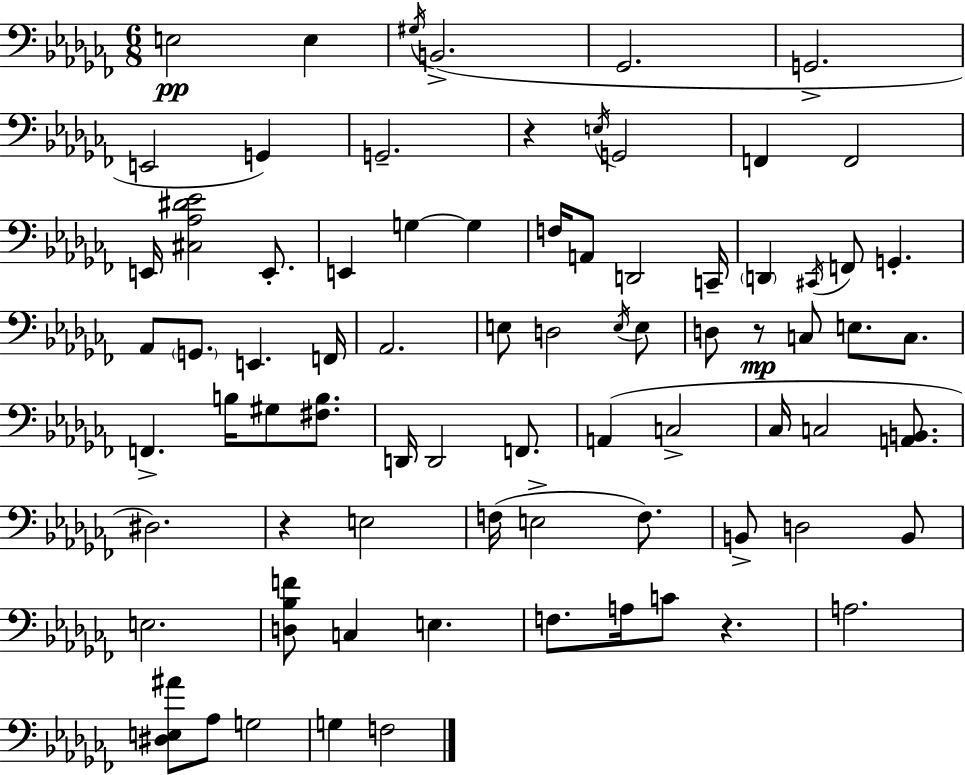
{
  \clef bass
  \numericTimeSignature
  \time 6/8
  \key aes \minor
  e2\pp e4 | \acciaccatura { gis16 }( b,2.-> | ges,2. | g,2.-> | \break e,2 g,4) | g,2.-- | r4 \acciaccatura { e16 } g,2 | f,4 f,2 | \break e,16 <cis aes dis' ees'>2 e,8.-. | e,4 g4~ g4 | f16 a,8 d,2 c,16-- | \parenthesize d,4 \acciaccatura { cis,16 } f,8 g,4.-. | \break aes,8 \parenthesize g,8. e,4. f,16 | aes,2. | e8 d2 \acciaccatura { e16 } e8 | d8 r8\mp c8 e8. c8. | \break f,4.-> b16 gis8 <fis b>8. | d,16 d,2 f,8. | a,4( c2-> | ces16 c2 <a, b,>8. | \break dis2.) | r4 e2 | f16( e2-> f8.) | b,8-> d2 b,8 | \break e2. | <d bes f'>8 c4 e4. | f8. a16 c'8 r4. | a2. | \break <dis e ais'>8 aes8 g2 | g4 f2 | \bar "|."
}